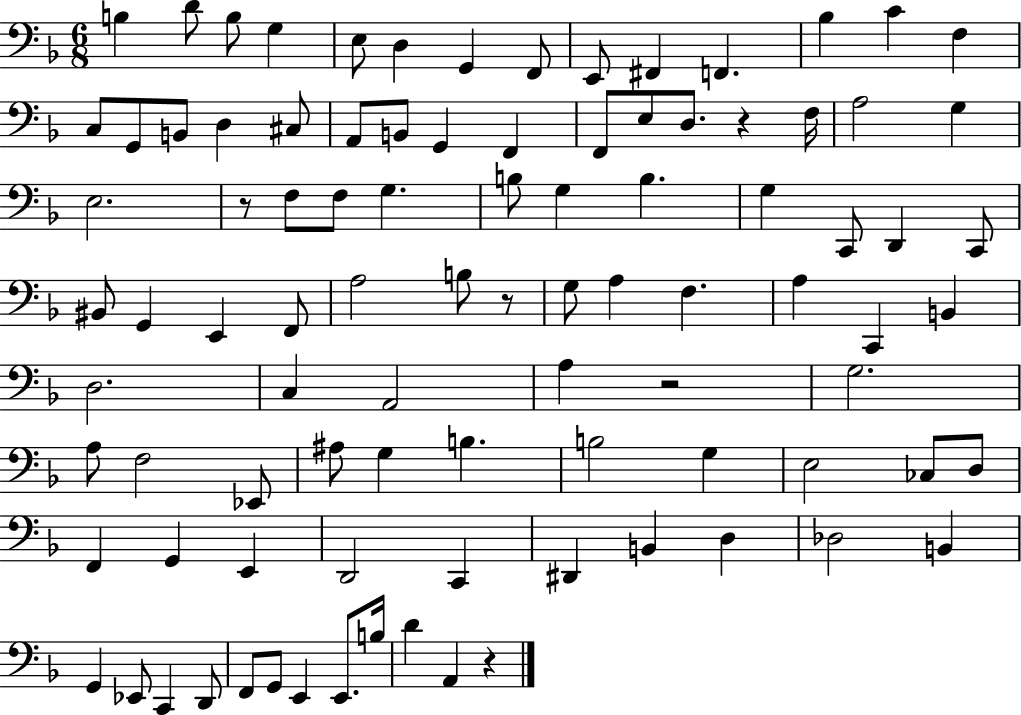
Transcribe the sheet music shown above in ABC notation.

X:1
T:
M:6/8
L:1/8
K:F clef=bass
=B,2 D =B, G,2 | E, D,2 G,,2 F,, | E,, ^F,,2 =F,,3 | B,2 C2 F,2 |
C, G,, =B,, D,2 ^C, | A,, =B,, G,,2 F,,2 | F,, E, D,3/2 z2 F,/2 | A,4 G,2 |
E,6 | z F, F, G,3 | =B, G,2 =B,3 | G,2 C,, D,,2 C,, |
^B,, G,,2 E,,2 F,, | A,4 =B, z | G, A,2 F,3 | A,2 C,,2 =B,,2 |
D,6 | C,2 A,,4 | A,2 z4 | G,6 |
A, F,4 _E,, | ^A, G,2 =B,3 | =B,4 G,2 | E,4 _C, D, |
F,,2 G,,2 E,,2 | D,,4 C,,2 | ^D,,2 =B,,2 =D,2 | _D,4 =B,,2 |
G,,2 _E,, C,,2 D,, | F,, G,, E,,2 E,,3/2 =B,/2 | D2 A,,2 z2 |]